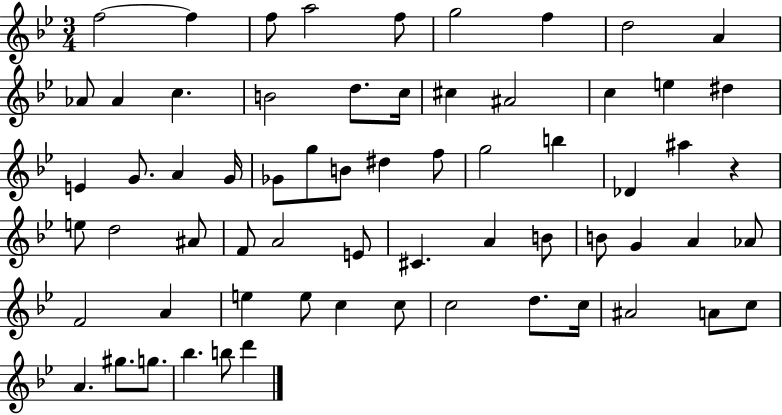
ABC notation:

X:1
T:
M:3/4
L:1/8
K:Bb
f4- f2 | f a4 f | g4 f2 | d4 A2 |
_A _A2 c3 | =B4 d3/2 c/2 | ^c2 ^A4 | c2 =e2 ^d2 |
=E2 G3/2 A2 G/2 | _G =g =B ^d2 f | g4 =b2 | _D2 ^a2 z2 |
=e d4 ^A | F A4 =E | ^C3 A2 =B | =B G2 A2 _A |
F4 A2 | =e2 =e c2 c | c4 d3/2 c/2 | ^A4 =A c |
A3 ^g3/2 =g3/2 | b3 =b d'2 |]